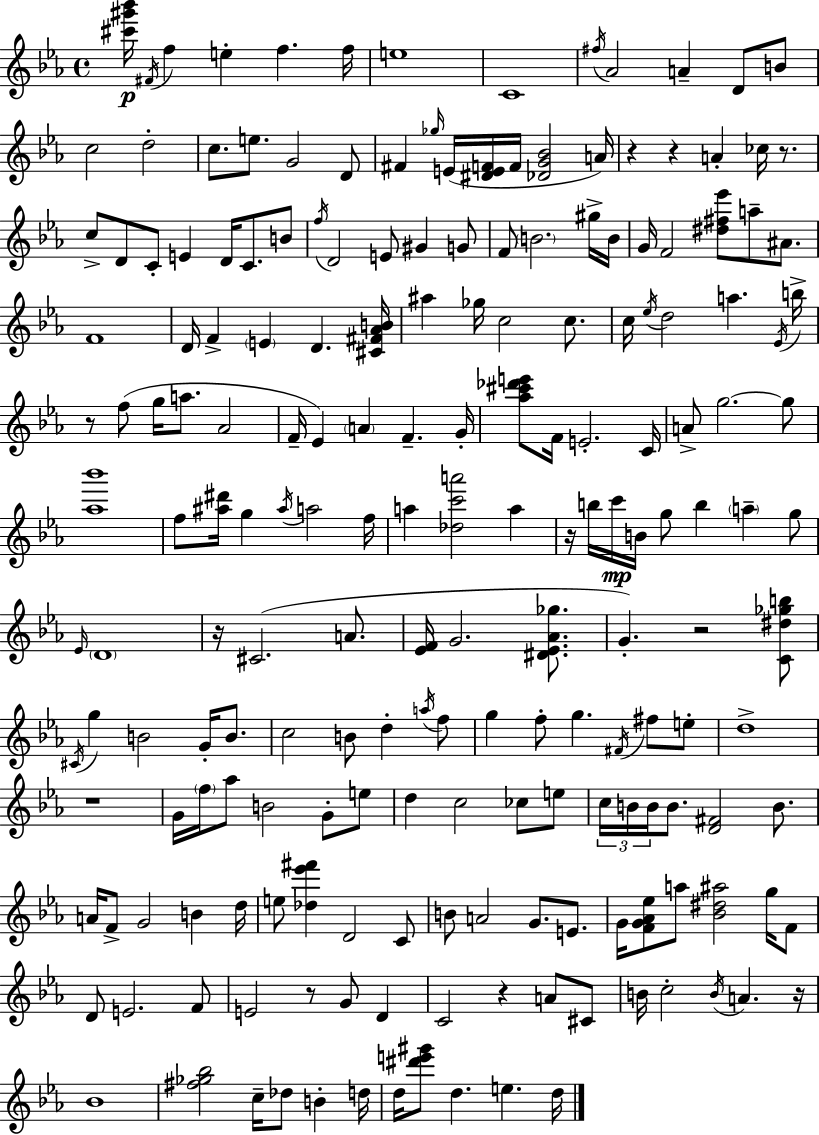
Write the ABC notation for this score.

X:1
T:
M:C
L:1/8
K:Eb
!p![^c'^g'b']/2 {/^F/2} =f2 .=e2 =f3 =f/2 | =e8 | C8 | {/^f/2} A4 !tenuto!=A2 D =B |
c4 .d4 | c3/2 =e3/2 G4 D | ^F2 {_g/2} (=E/2 [^D=E=F]/2 =F/2 [_D=GB]4 =A/2) | z2 z2 .=A2 _c/2 z3/2 |
!accent!c D .C =E2 D/2 C3/2 =B | {/f/2} D4 =E ^G2 =G | F =B6 !accent!^g/2 =B/2 | G/2 F4 [^d^fe'] !tenuto!=a ^A3/2 |
F8 | D/2 !accent!F2 =E2 D3 [^C^FA=B]/2 | ^a2 _g/2 c4 c3/2 | c/2 {/e/2} d4 =a3 {/E/2} !accent!=b/2 |
z (f g/2 =a3/2 _A4 | !tenuto!F/2 E2) =A2 !tenuto!F3 .G/2 | [a^c'_d'=e'] F/2 .=E6 =C/2 | !accent!=A g6- g |
[ab']8 | f [^a^d']/2 g2 {/^a/2} =a4 f/2 | =a2 [_dc'=a']4 =a2 | z/2 =b/2 !mp!c'/2 =B/2 g =b2 !tenuto!=a2 g |
{E/2} D8 | z/2 (^C6 =A3/2 | [EF]/2 G6 [^DEA_g]3/2 | .G3) z4 [C^d_g=b] |
{/^C/2} g2 =B4 .G/2 =B3/2 | c4 =B .d2 {/=a/2} f | g2 .f g3 {/^F/2} ^f .=e | !accent!d8 |
z8 | G/2 f/2 a =B4 .G =e | d2 c4 _c =e | (3c/2 =B/2 =B/2 =B3/2 [D^F]4 =B3/2 |
=A/2 !accent!F G4 =B2 d/2 | =e [_d_e'^f']2 =D4 C | =B =A4 G3/2 =E3/2 | G/2 [FGAe] =a [B^d^a]4 g/2 F |
D =E6 F | =E4 z G D2 | C4 z2 =A ^C | =B/2 .c4 {/=B/2} =A3 z/2 |
B8 | [^f_gb]4 !tenuto!c/2 _d .=B2 =d/2 | d/2 [^d'=e'^g'] =d3 =e3 =d/2 |]